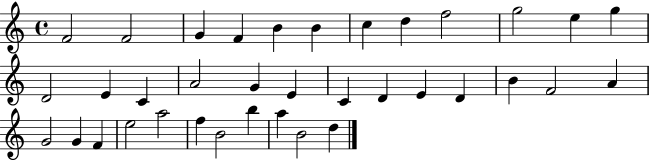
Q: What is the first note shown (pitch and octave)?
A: F4